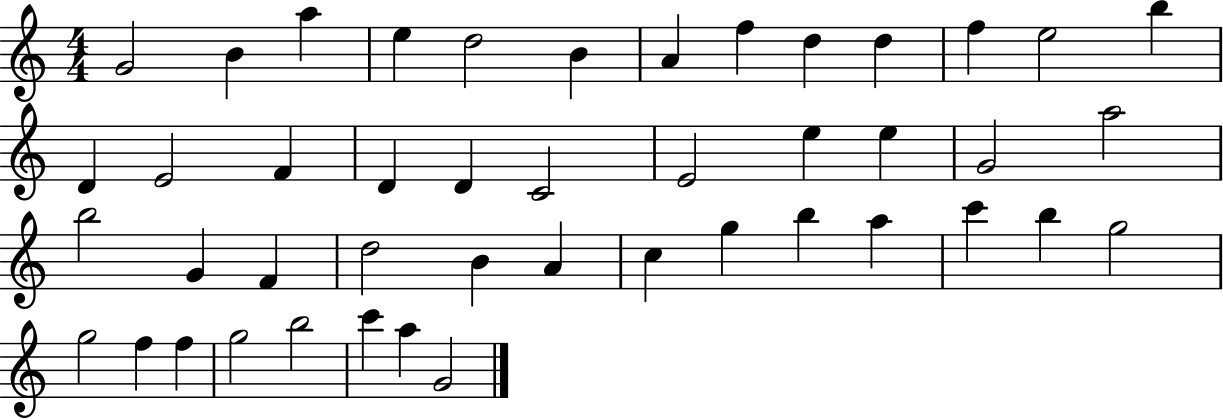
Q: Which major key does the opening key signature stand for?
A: C major